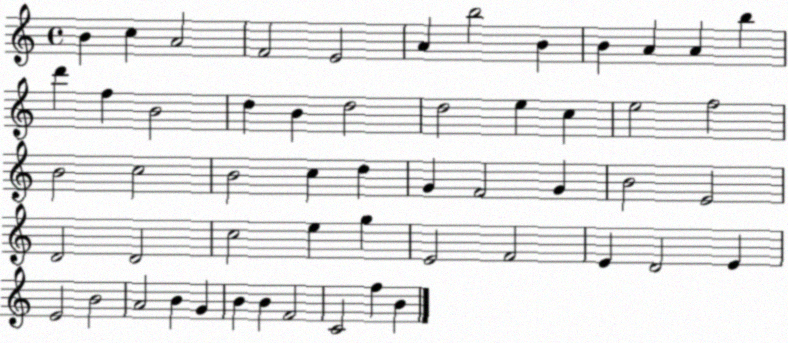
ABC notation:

X:1
T:
M:C
L:1/8
K:C
B2 c2 A4 | F4 E4 | A2 b4 B2 | B2 A2 A2 b2 |
d'2 f2 B4 | d2 B2 d4 | d4 e2 c2 | e4 f4 |
B4 c4 | B4 c2 d2 | G2 F4 G2 | B4 E4 |
D4 D4 | c4 e2 g2 | E4 F4 | E2 D4 E2 |
E4 B4 | A4 B2 G2 | B2 B2 F4 | C4 f2 B2 |]